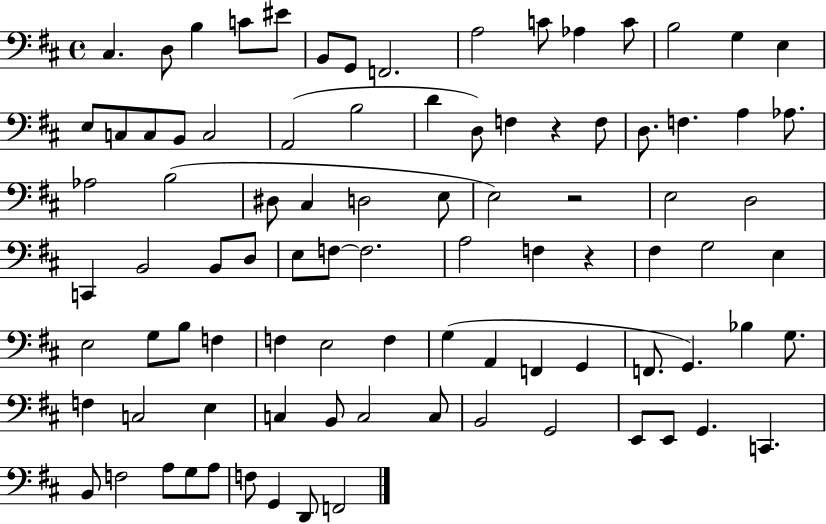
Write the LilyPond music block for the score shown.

{
  \clef bass
  \time 4/4
  \defaultTimeSignature
  \key d \major
  cis4. d8 b4 c'8 eis'8 | b,8 g,8 f,2. | a2 c'8 aes4 c'8 | b2 g4 e4 | \break e8 c8 c8 b,8 c2 | a,2( b2 | d'4 d8) f4 r4 f8 | d8. f4. a4 aes8. | \break aes2 b2( | dis8 cis4 d2 e8 | e2) r2 | e2 d2 | \break c,4 b,2 b,8 d8 | e8 f8~ f2. | a2 f4 r4 | fis4 g2 e4 | \break e2 g8 b8 f4 | f4 e2 f4 | g4( a,4 f,4 g,4 | f,8. g,4.) bes4 g8. | \break f4 c2 e4 | c4 b,8 c2 c8 | b,2 g,2 | e,8 e,8 g,4. c,4. | \break b,8 f2 a8 g8 a8 | f8 g,4 d,8 f,2 | \bar "|."
}